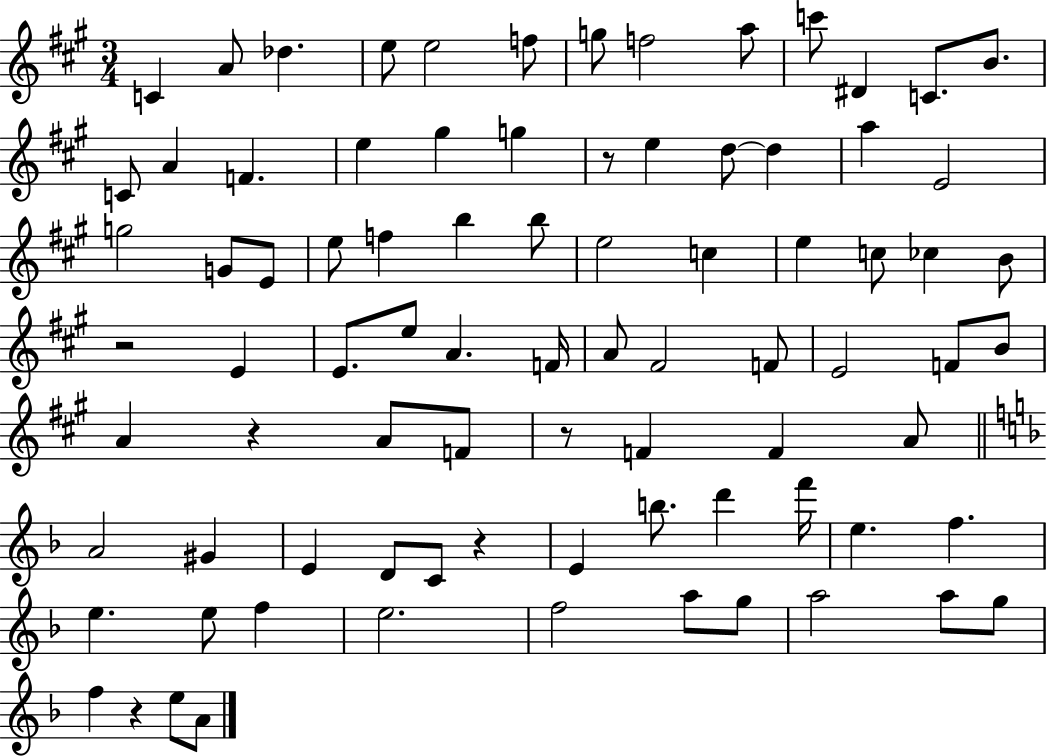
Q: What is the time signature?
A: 3/4